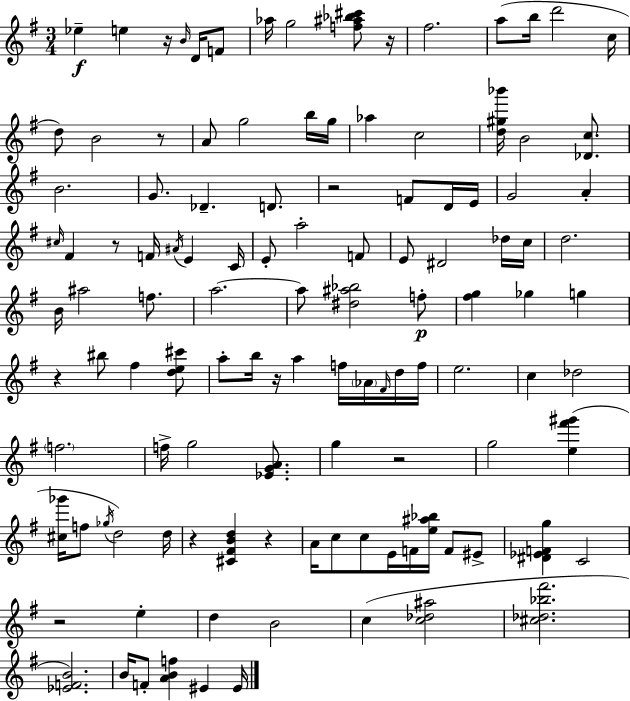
{
  \clef treble
  \numericTimeSignature
  \time 3/4
  \key e \minor
  ees''4--\f e''4 r16 \grace { b'16 } d'16 f'8 | aes''16 g''2 <f'' ais'' bes'' cis'''>8 r16 | fis''2. | a''8( b''16 d'''2 c''16 | \break d''8) b'2 r8 | a'8 g''2 b''16 g''16 | aes''4 c''2 | <d'' gis'' bes'''>16 b'2 <des' c''>8. | \break b'2. | g'8. des'4.-- d'8. | r2 f'8 d'16 e'16 | g'2 a'4-. | \break \grace { cis''16 } fis'4 r8 f'16 \acciaccatura { ais'16 } e'4 c'16 | e'8-. a''2-. f'8 | e'8 dis'2 des''16 c''16 | d''2. | \break b'16 ais''2 f''8. | a''2.~ | a''8 <dis'' ais'' bes''>2 f''8-.\p | <fis'' g''>4 ges''4 g''4 | \break r4 bis''8 fis''4 <d'' e'' cis'''>8 | a''8-. b''16 r16 a''4 f''16 \parenthesize aes'16 \grace { fis'16 } d''16 f''16 | e''2. | c''4 des''2 | \break \parenthesize f''2. | f''16-> g''2 <ees' g' a'>8. | g''4 r2 | g''2 <e'' fis''' gis'''>4( | \break <cis'' ges'''>16 f''8 \acciaccatura { ges''16 }) d''2 d''16 | r4 <cis' fis' b' d''>4 r4 | a'16 c''8 c''8 e'16 f'16 <e'' ais'' bes''>16 f'8 eis'8-> | <dis' ees' f' g''>4 c'2 | \break r2 e''4-. | d''4 b'2 | c''4( <c'' des'' ais''>2 | <cis'' des'' bes'' fis'''>2. | \break <ees' f' b'>2.) | b'16 f'8-. <a' b' f''>4 eis'4 eis'16 | \bar "|."
}